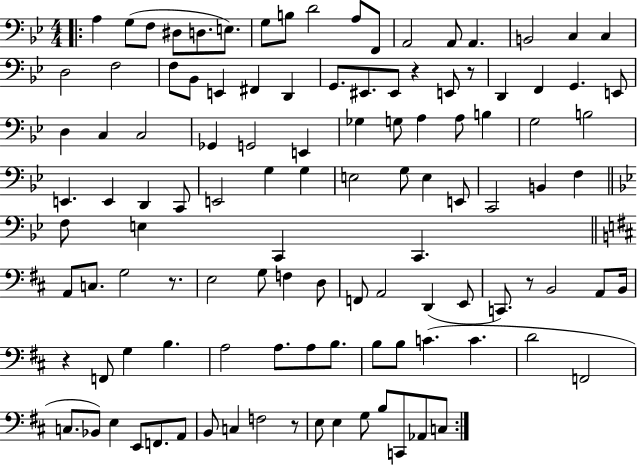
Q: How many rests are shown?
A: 6